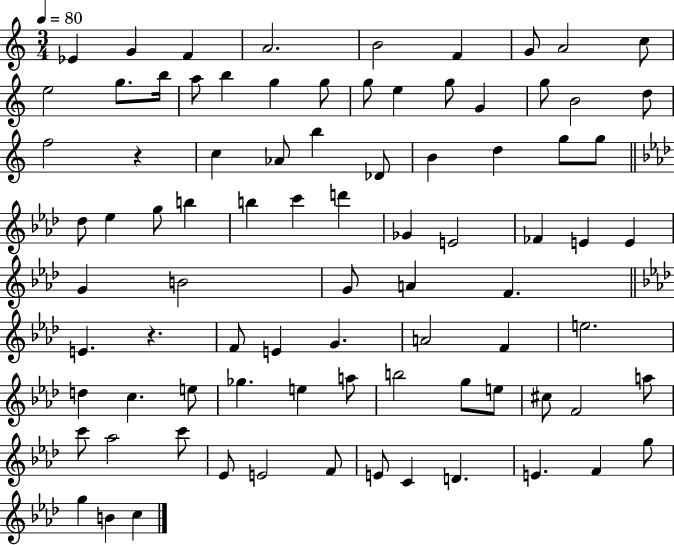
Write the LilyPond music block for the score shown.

{
  \clef treble
  \numericTimeSignature
  \time 3/4
  \key c \major
  \tempo 4 = 80
  ees'4 g'4 f'4 | a'2. | b'2 f'4 | g'8 a'2 c''8 | \break e''2 g''8. b''16 | a''8 b''4 g''4 g''8 | g''8 e''4 g''8 g'4 | g''8 b'2 d''8 | \break f''2 r4 | c''4 aes'8 b''4 des'8 | b'4 d''4 g''8 g''8 | \bar "||" \break \key aes \major des''8 ees''4 g''8 b''4 | b''4 c'''4 d'''4 | ges'4 e'2 | fes'4 e'4 e'4 | \break g'4 b'2 | g'8 a'4 f'4. | \bar "||" \break \key f \minor e'4. r4. | f'8 e'4 g'4. | a'2 f'4 | e''2. | \break d''4 c''4. e''8 | ges''4. e''4 a''8 | b''2 g''8 e''8 | cis''8 f'2 a''8 | \break c'''8 aes''2 c'''8 | ees'8 e'2 f'8 | e'8 c'4 d'4. | e'4. f'4 g''8 | \break g''4 b'4 c''4 | \bar "|."
}